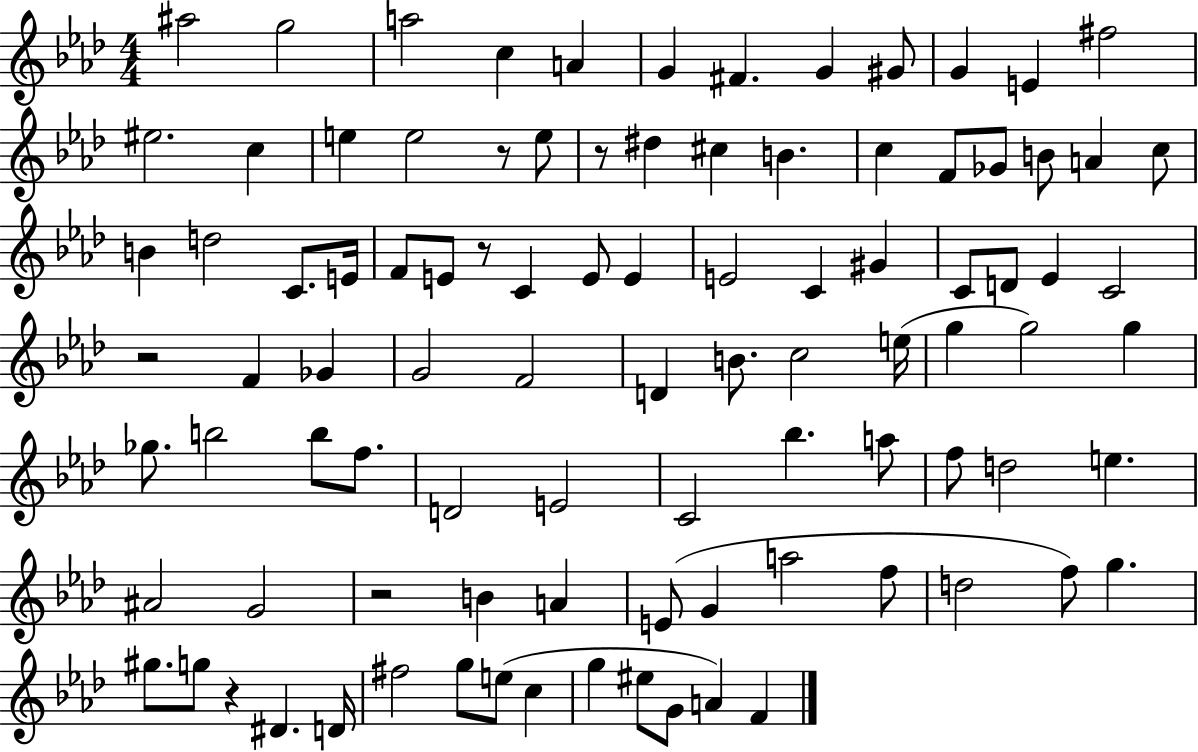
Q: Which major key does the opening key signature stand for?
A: Ab major